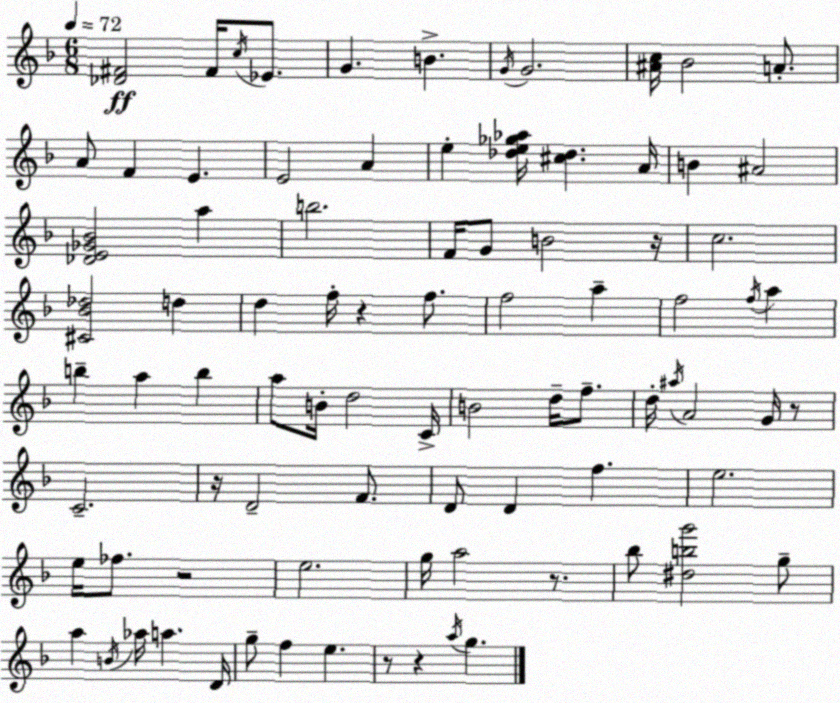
X:1
T:
M:6/8
L:1/8
Q:1/4=72
K:Dm
!ff![_D^F]4 ^F/2 {/c/2} _E3/2 | G3 !accent!=B3 | {/G/2} G6 | [^Ac]/2 B4 .=A3/2 |
A F2 E3 | E4 A2 | .e2 [_de_g_a]/2 [^c_d]3 =A/2 | =B2 ^A4 |
[_DE_GB]4 a2 | =b6 | F/2 G =B4 z/2 | c6 |
[^CB_d]4 =d2 | d2 .f/2 z2 f3/2 | f4 !tenuto!a2 | f4 {/f/2} a2 |
!tenuto!=b2 a2 =b2 | a .=B/2 d4 !accent!C/2 | =B4 !tenuto!d/2 !tenuto!f3/2 | .d/2 {/^a/2} =A4 G/2 z |
!tenuto!C6 | z/2 !tenuto!D4 F3/2 | D D2 f3 | e6 |
e/2 _f3/2 z4 | e6 | g/2 a4 z3/2 | b [^d=bg']4 !tenuto!g |
a2 {/=B/2} _a/2 =a3 D/2 | !tenuto!g f2 e3 | z z2 {/a/2} g3 |]